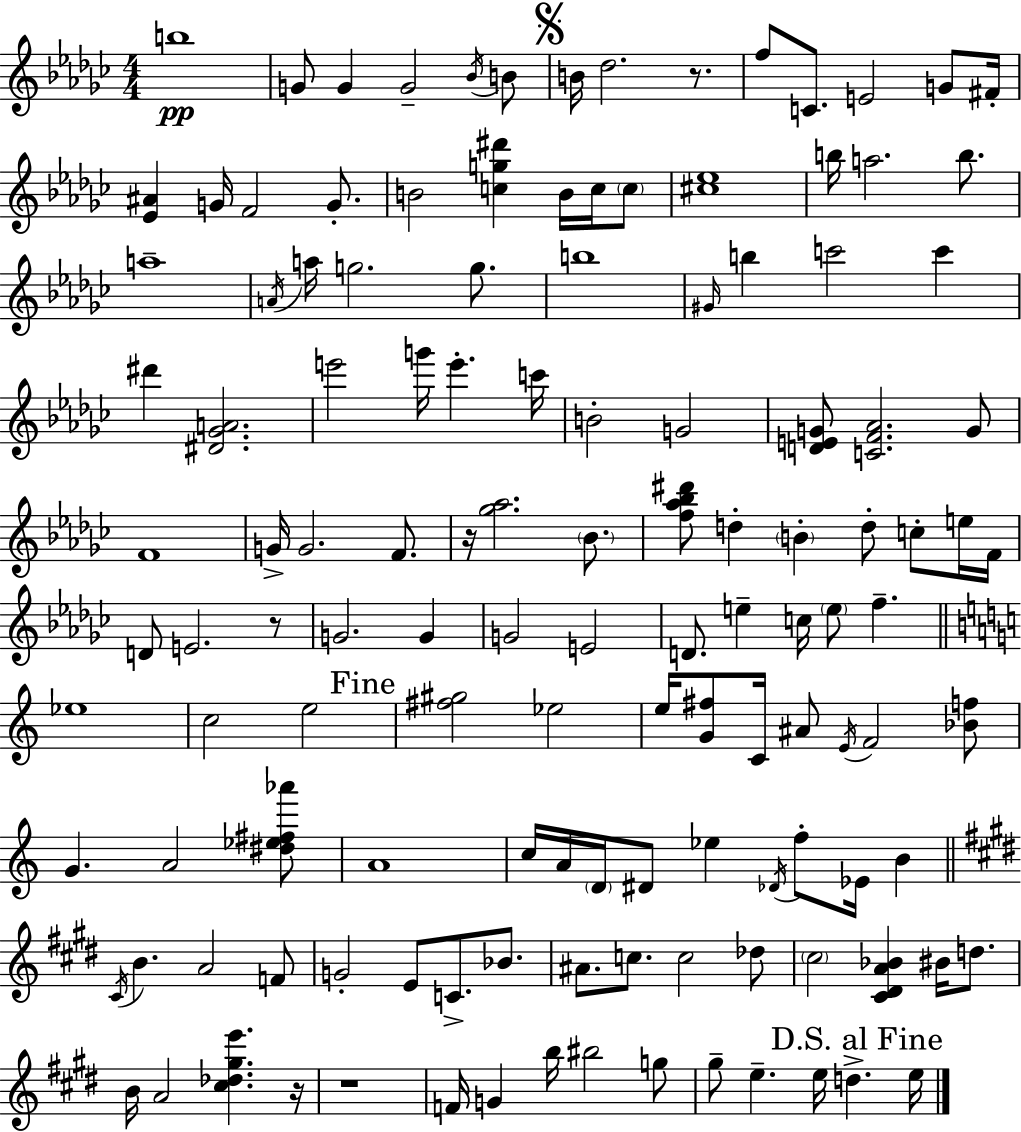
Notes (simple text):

B5/w G4/e G4/q G4/h {Bb4/s} B4/e B4/s Db5/h. R/e. F5/e C4/e. E4/h G4/e F#4/s [Eb4,A#4]/q G4/s F4/h G4/e. B4/h [C5,G5,D#6]/q B4/s C5/s C5/e [C#5,Eb5]/w B5/s A5/h. B5/e. A5/w {A4/s} A5/s G5/h. G5/e. B5/w {G#4/s} B5/q C6/h C6/q D#6/q [D#4,Gb4,A4]/h. E6/h G6/s E6/q. C6/s B4/h G4/h [D4,E4,G4]/e [C4,F4,Ab4]/h. G4/e F4/w G4/s G4/h. F4/e. R/s [Gb5,Ab5]/h. Bb4/e. [F5,Ab5,Bb5,D#6]/e D5/q B4/q D5/e C5/e E5/s F4/s D4/e E4/h. R/e G4/h. G4/q G4/h E4/h D4/e. E5/q C5/s E5/e F5/q. Eb5/w C5/h E5/h [F#5,G#5]/h Eb5/h E5/s [G4,F#5]/e C4/s A#4/e {E4/s} F4/h [Bb4,F5]/e G4/q. A4/h [D#5,Eb5,F#5,Ab6]/e A4/w C5/s A4/s D4/s D#4/e Eb5/q {Db4/s} F5/e Eb4/s B4/q {C#4/s} B4/q. A4/h F4/e G4/h E4/e C4/e. Bb4/e. A#4/e. C5/e. C5/h Db5/e C#5/h [C#4,D#4,A4,Bb4]/q B#4/s D5/e. B4/s A4/h [C#5,Db5,G#5,E6]/q. R/s R/w F4/s G4/q B5/s B#5/h G5/e G#5/e E5/q. E5/s D5/q. E5/s